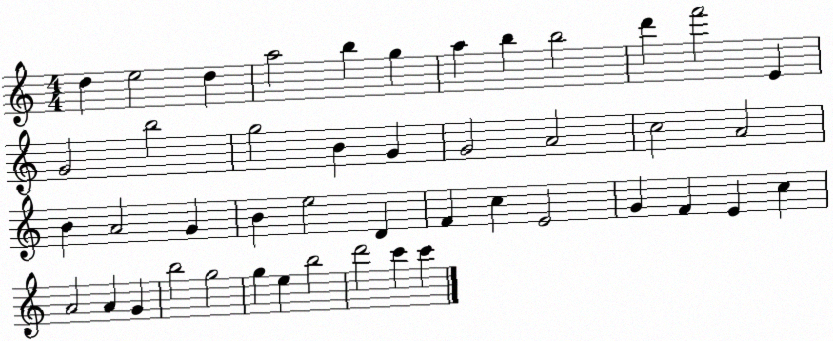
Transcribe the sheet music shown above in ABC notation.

X:1
T:
M:4/4
L:1/8
K:C
d2 e4 d2 | a4 b2 g2 | a2 b2 b4 | d'2 f'4 E2 |
G4 b4 | g4 B2 G2 | G4 A4 | c4 A4 |
B2 A4 G2 | B2 e4 D2 | F2 c2 E4 | G2 F2 E2 c2 |
A4 A2 G2 | b4 g4 | g2 e2 b4 | d'4 c'2 c'2 |]